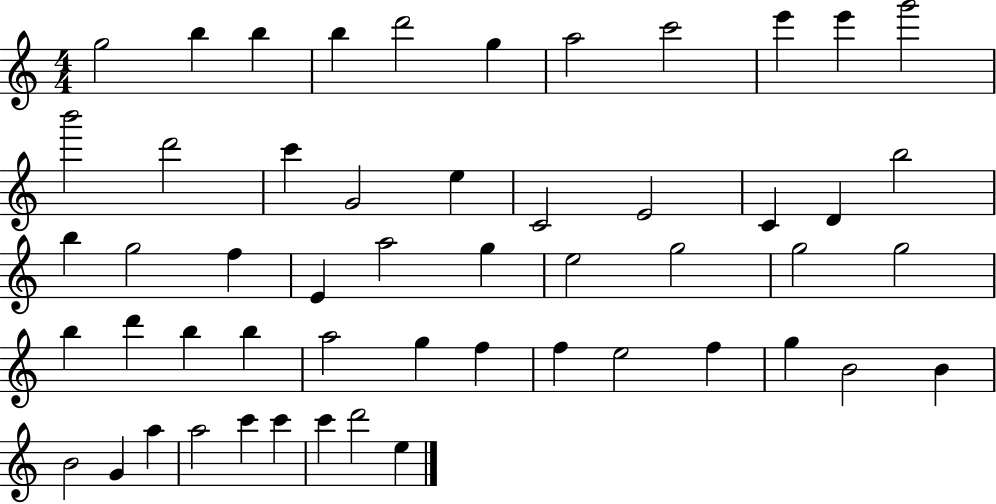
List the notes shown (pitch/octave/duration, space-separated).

G5/h B5/q B5/q B5/q D6/h G5/q A5/h C6/h E6/q E6/q G6/h B6/h D6/h C6/q G4/h E5/q C4/h E4/h C4/q D4/q B5/h B5/q G5/h F5/q E4/q A5/h G5/q E5/h G5/h G5/h G5/h B5/q D6/q B5/q B5/q A5/h G5/q F5/q F5/q E5/h F5/q G5/q B4/h B4/q B4/h G4/q A5/q A5/h C6/q C6/q C6/q D6/h E5/q